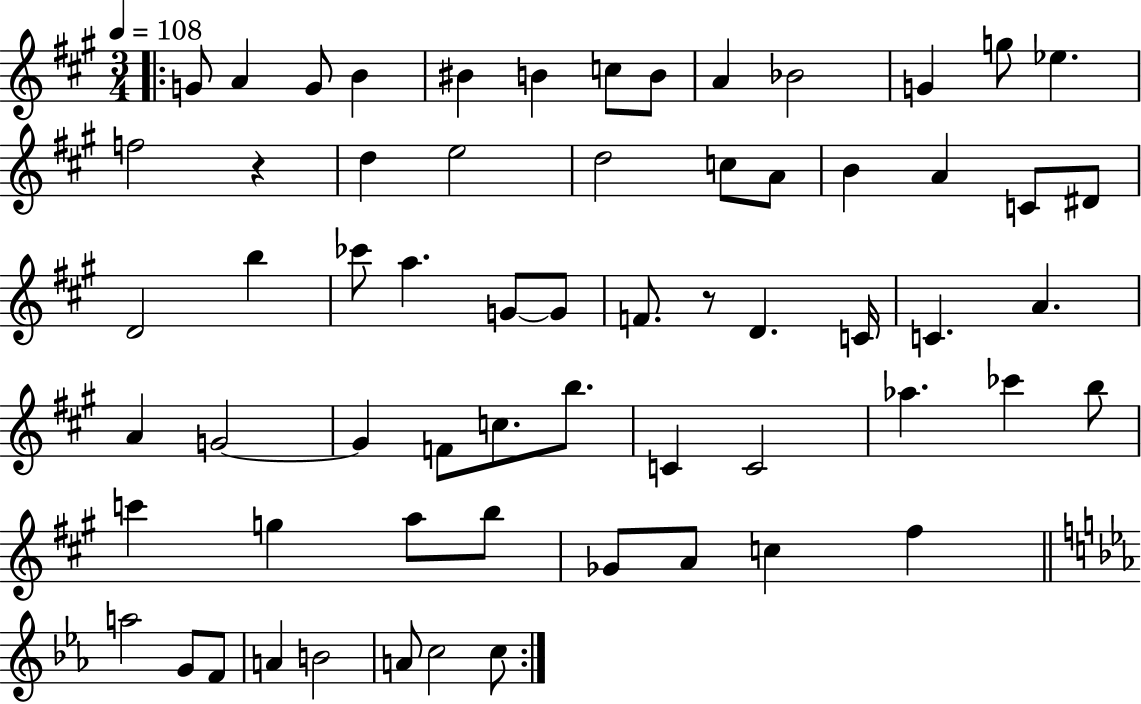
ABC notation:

X:1
T:
M:3/4
L:1/8
Q:1/4=108
K:A
|: =G A2 =G B2 | ^B2 =B2 =c =B | A2 _B4 | =G2 =g _e3 |
=f4 z2 | d2 e4 | d4 =c A | B2 A2 =C ^D |
D4 b2 | _c' a3 =G- =G | =F3/2 z D3 =C/2 | =C3 A3 |
A2 =G4- | =G2 =F =c3/2 b3/2 | =C2 =C4 | _a3 _c'2 b |
=c'2 =g2 a b | _G A =c2 f2 ||
K:Eb
=a4 G F | =A2 =B4 | =A c4 c :|